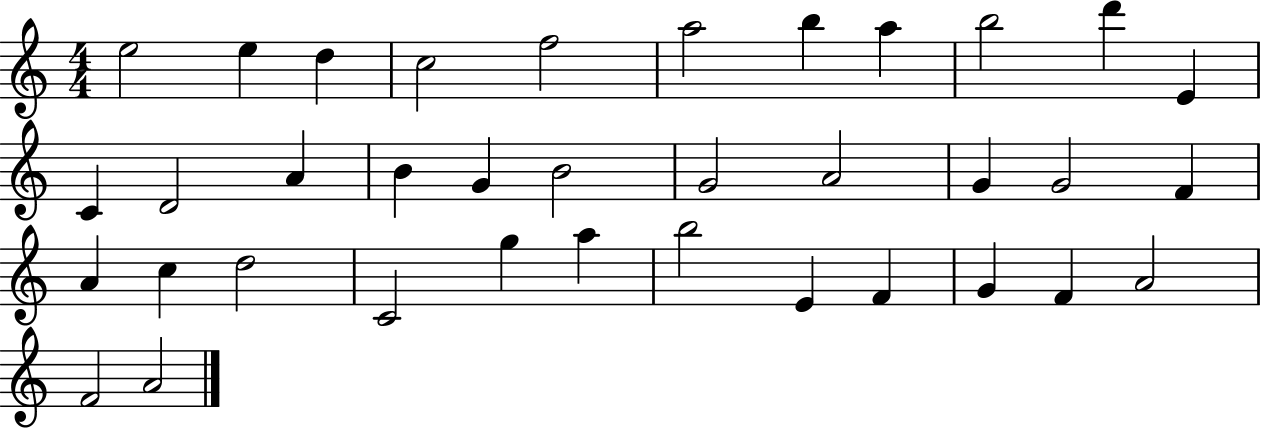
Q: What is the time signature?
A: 4/4